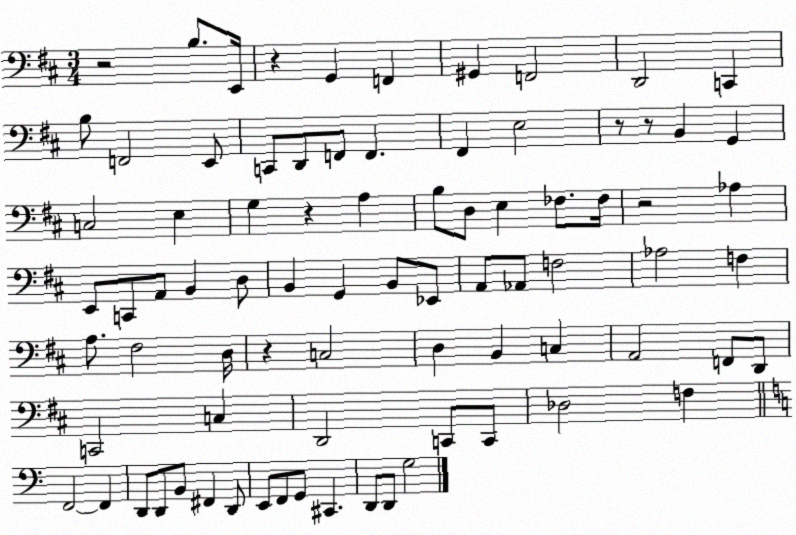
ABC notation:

X:1
T:
M:3/4
L:1/8
K:D clef=bass
z4 B,3/2 E,,/2 | z2 G,,2 =F,,2 | ^G,,2 =F,,4 | D,,4 =C,,2 |
B, =F,,4 E,, | =C,, D,, =F,, =F,,3 | F,,2 E,4 | z z B,,2 G,,2 |
=C,4 E,2 | G,2 z2 A,2 | B, D, E,2 _F,3/2 _F,/2 | z4 _A,2 |
E,, =C,, A,, B,,2 D, | B,,2 G,,2 B,, _E,, | A,, _A,, =F,4 | _A,4 =F,2 |
A,3/2 F,4 D,/2 | z2 =C,4 | D,2 B,,2 =C,2 | A,,4 =F,, D,, |
=C,,4 =C,2 | D,,4 =C,, =C,, | _D,4 =F,2 ||
K:C clef=bass
F,,4- F,,2 | D,, D,, B,, ^F,,2 D,, | E,, F,, G,, ^C,,3 | D,, D,, G,4 |]